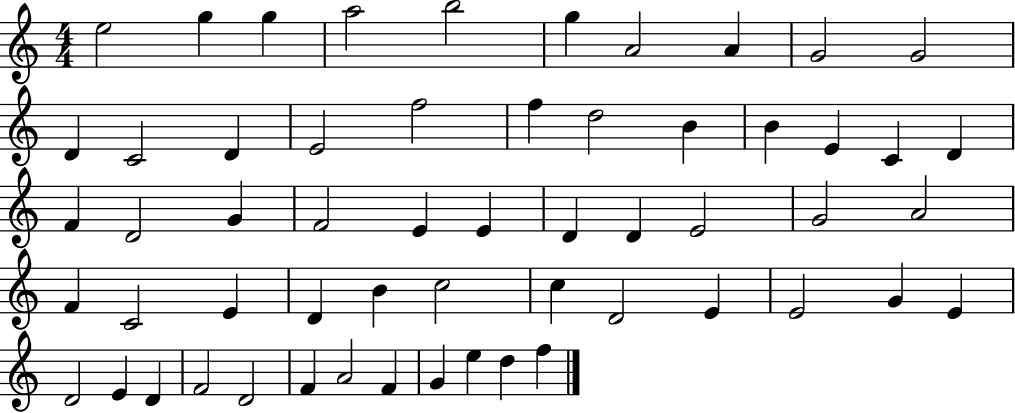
E5/h G5/q G5/q A5/h B5/h G5/q A4/h A4/q G4/h G4/h D4/q C4/h D4/q E4/h F5/h F5/q D5/h B4/q B4/q E4/q C4/q D4/q F4/q D4/h G4/q F4/h E4/q E4/q D4/q D4/q E4/h G4/h A4/h F4/q C4/h E4/q D4/q B4/q C5/h C5/q D4/h E4/q E4/h G4/q E4/q D4/h E4/q D4/q F4/h D4/h F4/q A4/h F4/q G4/q E5/q D5/q F5/q